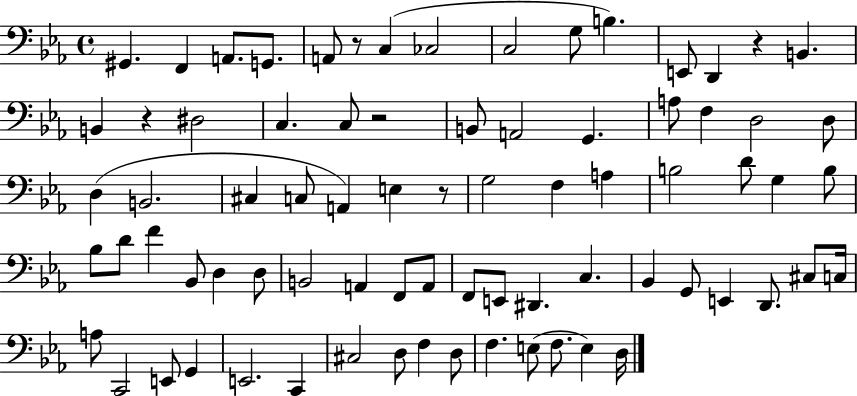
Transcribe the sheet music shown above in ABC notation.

X:1
T:
M:C
L:1/8
K:Eb clef=bass
^G,,3 F,,2 =A,,3/2 =G,,3/2 | =A,, z (C,2 _C,4 | C,4 G, =B,3) | =E,, D,,2 z2 =B,,3 |
=B,,2 z2 ^D,4 | C,3 C, z4 | =B,, =A,,4 G,,3 | =A, F,2 D,4 D, |
(D,2 =B,,6 | ^C,2 =C, =A,,2) =E,2 z | G,4 F,2 =A,2 | =B,4 D G,2 =B, |
B, D F2 B,, D,2 D, | =B,,4 =A,,2 F,, =A,, | F,, =E,, ^D,,3 C,3 | B,,2 G,, =E,,2 D,,3/2 ^C, =C,/2 |
=A, C,,4 =E,, G,,2 | =E,,6 C,,2 | ^C,4 D, F,2 D, | F,3 (=E, F,3/2 =E,2) D,/2 |]